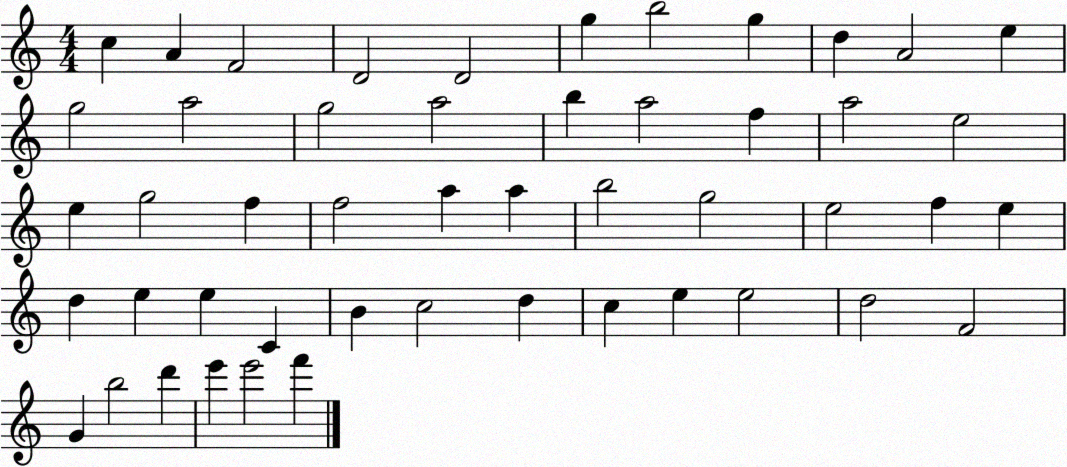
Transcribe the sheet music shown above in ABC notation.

X:1
T:
M:4/4
L:1/8
K:C
c2 A2 F4 | D4 D4 | g2 b4 g2 | d2 A4 e2 |
g4 a4 | g4 a4 | b2 a4 f2 | a4 e4 |
e2 g4 f2 | f4 a2 a2 | b4 g4 | e4 f2 e2 |
d2 e2 e2 C2 | B2 c4 d2 | c2 e2 e4 | d4 F4 |
G2 b4 d'2 | e'2 e'4 f'2 |]